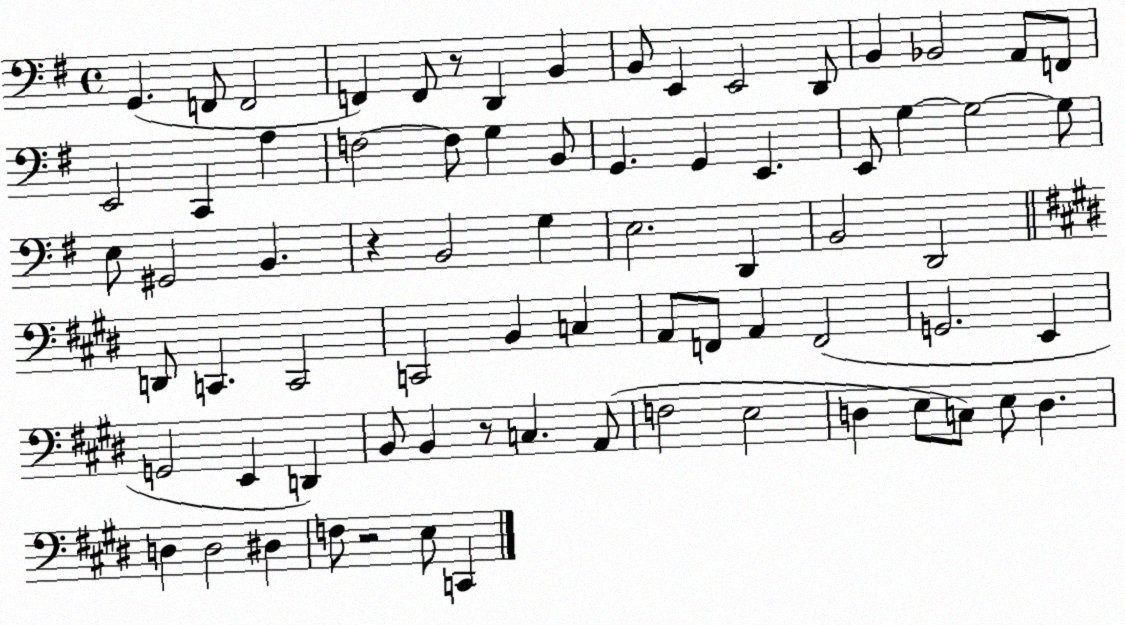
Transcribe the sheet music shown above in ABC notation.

X:1
T:
M:C
L:1/8
K:G clef=bass
(G,,3 =F,, =F,,4 | =F,,2) =F,, z D,,2 B,,2 | B,, E,,2 E,,4 D,, | B,,2 _B,,4 A,, =F,, |
E,,4 C,,2 A,2 | =F,4- =F, G,2 B,, | G,,3 G,,2 E,,3 | E,, G,2- G,4- G, |
E, ^G,,4 B,,3 | z2 B,,4 G,2 | E,6 D,,2 | B,,4 D,,4 ||
K:E clef=bass
=D,, =C,,3 =C,,4 | =C,,4 B,,2 =C,2 | A,, =F,, A,,2 (=F,,4 | =G,,6 E,,2 |
=G,,4 E,,2 =D,,2) | B,, B,,2 z =C,3 (A,, | =F,4 E,4 | =D,2 E, =C,) E, =D,3 |
=D,2 =D,4 ^D,2 | =F, z4 E, =C,,2 |]